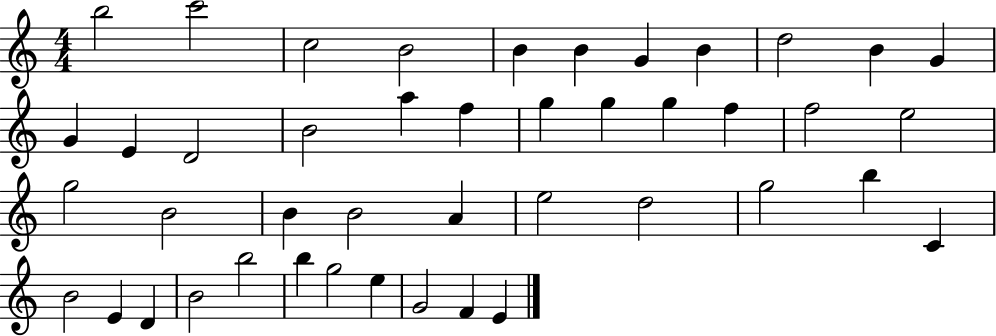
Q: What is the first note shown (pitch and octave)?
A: B5